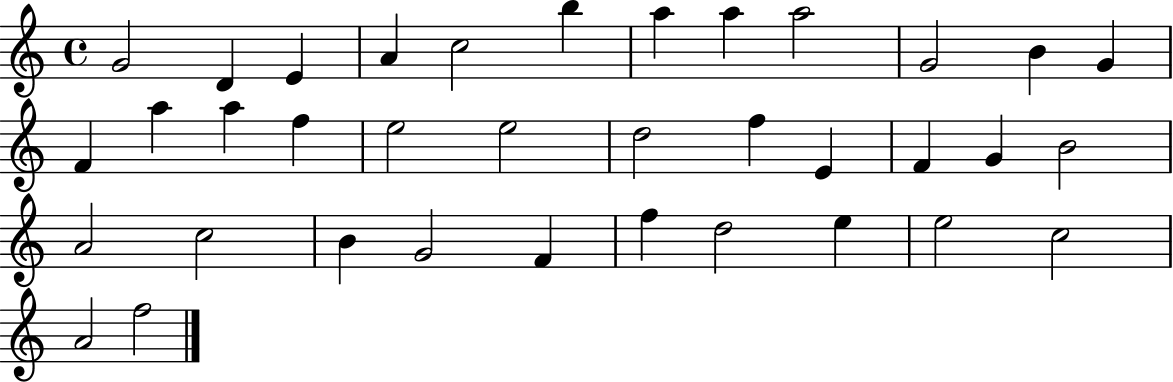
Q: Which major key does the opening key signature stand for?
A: C major